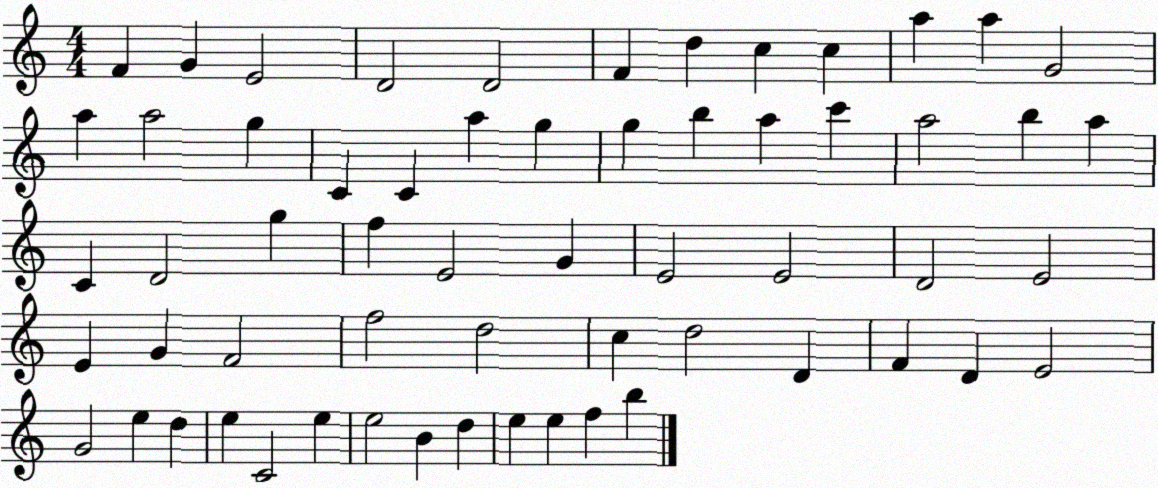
X:1
T:
M:4/4
L:1/8
K:C
F2 G2 E4 | D4 D4 | F2 d2 c2 c2 | a2 a2 G4 |
a2 a4 g2 | C2 C2 a2 g2 | g2 b2 a2 c'2 | a4 b2 a2 |
C2 D4 g2 | f2 E4 G2 | E4 E4 | D4 E4 |
E2 G2 F4 | f4 d4 | c2 d4 D2 | F2 D2 E4 |
G4 e2 d2 | e2 C4 e2 | e4 B2 d2 | e2 e2 f2 b2 |]